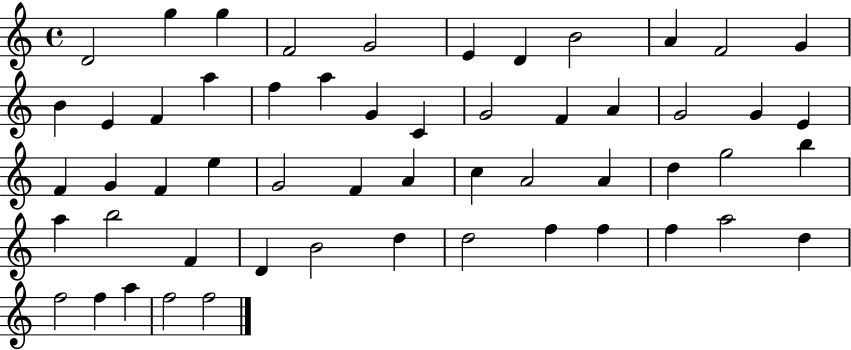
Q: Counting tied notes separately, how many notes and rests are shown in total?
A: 55